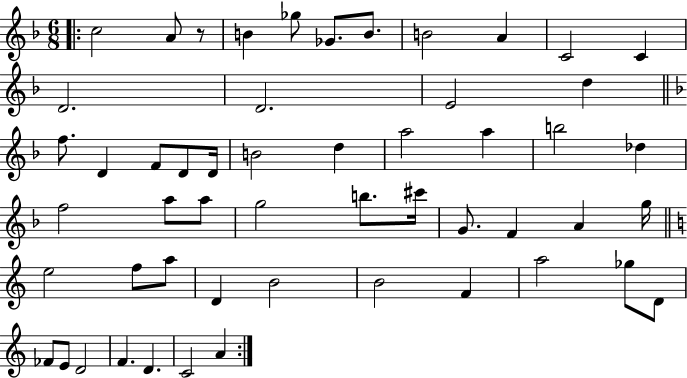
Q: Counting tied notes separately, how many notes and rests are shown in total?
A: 53